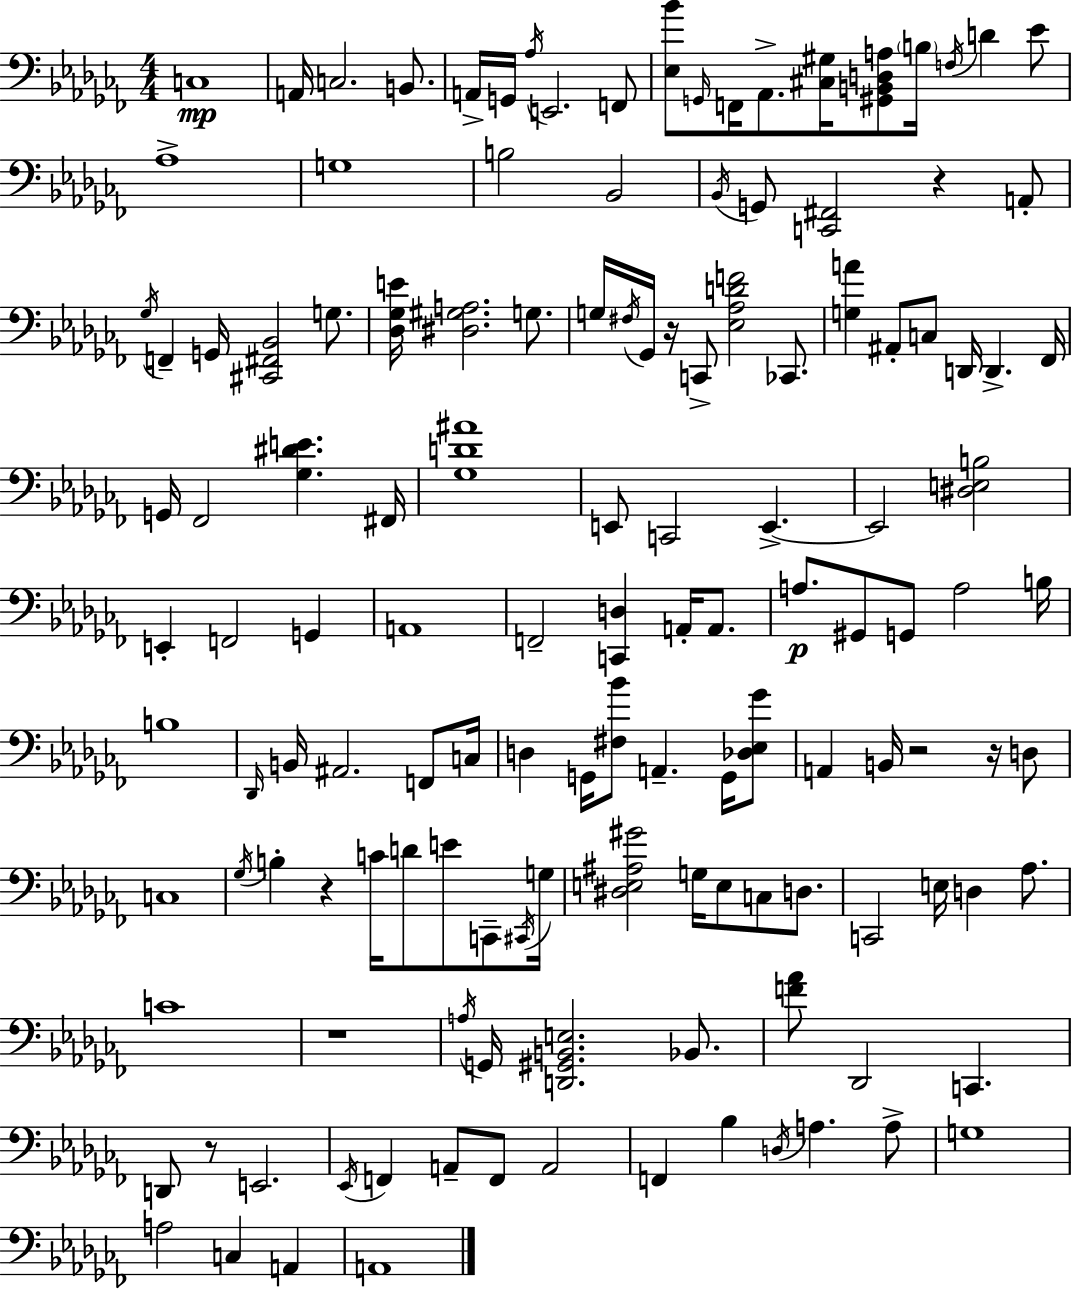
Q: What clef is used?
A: bass